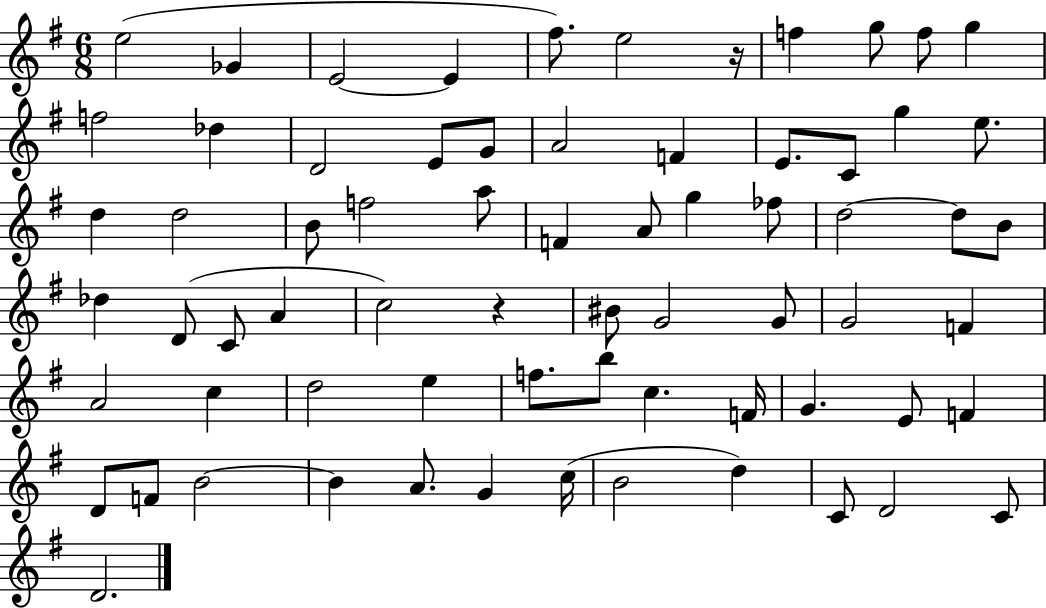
{
  \clef treble
  \numericTimeSignature
  \time 6/8
  \key g \major
  e''2( ges'4 | e'2~ e'4 | fis''8.) e''2 r16 | f''4 g''8 f''8 g''4 | \break f''2 des''4 | d'2 e'8 g'8 | a'2 f'4 | e'8. c'8 g''4 e''8. | \break d''4 d''2 | b'8 f''2 a''8 | f'4 a'8 g''4 fes''8 | d''2~ d''8 b'8 | \break des''4 d'8( c'8 a'4 | c''2) r4 | bis'8 g'2 g'8 | g'2 f'4 | \break a'2 c''4 | d''2 e''4 | f''8. b''8 c''4. f'16 | g'4. e'8 f'4 | \break d'8 f'8 b'2~ | b'4 a'8. g'4 c''16( | b'2 d''4) | c'8 d'2 c'8 | \break d'2. | \bar "|."
}